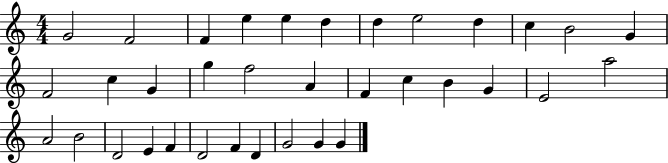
X:1
T:
M:4/4
L:1/8
K:C
G4 F4 | F2 e2 e2 d2 | d2 e4 d2 | c2 B4 G2 |
F4 c2 G2 | g2 f4 A2 | F2 c2 B2 G2 | E4 a4 |
A4 B4 | D4 E2 F2 | D4 F2 D2 | G4 G2 G2 |]